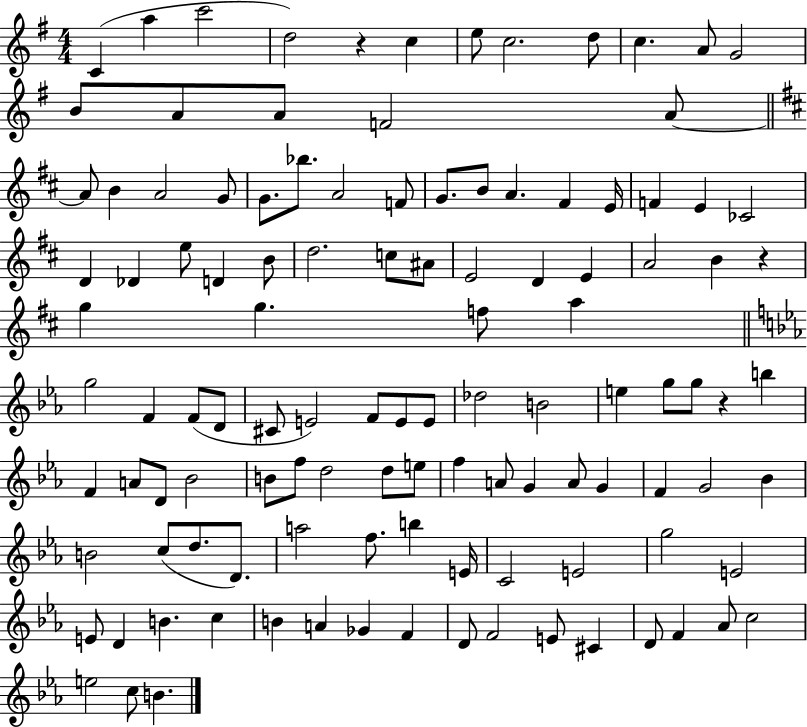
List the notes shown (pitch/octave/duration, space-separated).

C4/q A5/q C6/h D5/h R/q C5/q E5/e C5/h. D5/e C5/q. A4/e G4/h B4/e A4/e A4/e F4/h A4/e A4/e B4/q A4/h G4/e G4/e. Bb5/e. A4/h F4/e G4/e. B4/e A4/q. F#4/q E4/s F4/q E4/q Cb4/h D4/q Db4/q E5/e D4/q B4/e D5/h. C5/e A#4/e E4/h D4/q E4/q A4/h B4/q R/q G5/q G5/q. F5/e A5/q G5/h F4/q F4/e D4/e C#4/e E4/h F4/e E4/e E4/e Db5/h B4/h E5/q G5/e G5/e R/q B5/q F4/q A4/e D4/e Bb4/h B4/e F5/e D5/h D5/e E5/e F5/q A4/e G4/q A4/e G4/q F4/q G4/h Bb4/q B4/h C5/e D5/e. D4/e. A5/h F5/e. B5/q E4/s C4/h E4/h G5/h E4/h E4/e D4/q B4/q. C5/q B4/q A4/q Gb4/q F4/q D4/e F4/h E4/e C#4/q D4/e F4/q Ab4/e C5/h E5/h C5/e B4/q.